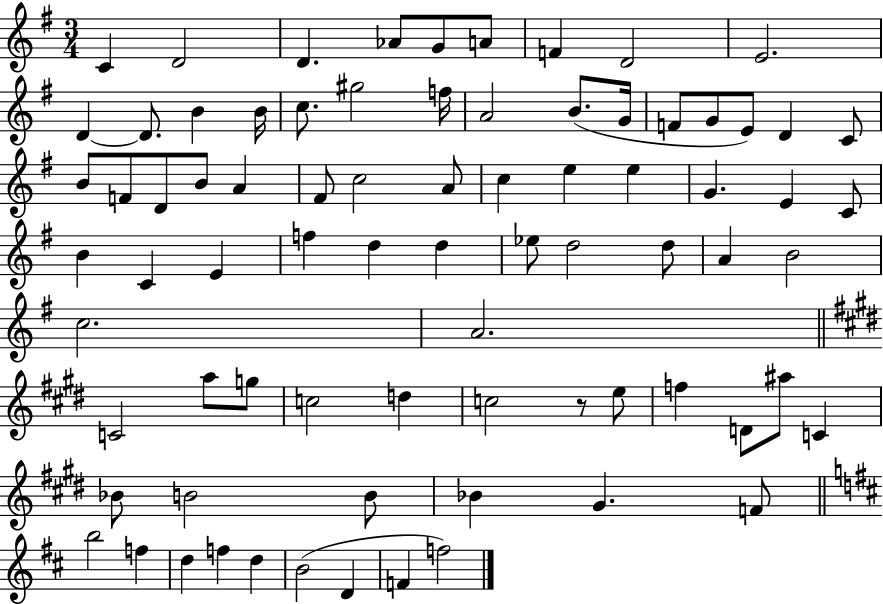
X:1
T:
M:3/4
L:1/8
K:G
C2 D4 | D3 _A G =A | =F2 D4 | E6 |
D2- D3/2 B2 B/2 | c3/2 ^g4 =f/2 | A4 (B3/2 G/2 | =F G E) D2 C |
B =F D B A2 | F c4 A | c2 e2 e2 | G3 E2 C |
B2 C2 E2 | =f2 d2 d2 | _e d4 d | A2 B4 |
c6 | A6 ||
K:E
=C4 a =g | =c4 =d2 | =c4 z e | =f2 =D ^a =C2 |
_B =B4 =B | _B2 G3 =F ||
K:D
b4 =f2 | d2 =f2 d2 | (B4 D2 | =F2 =f4) |]